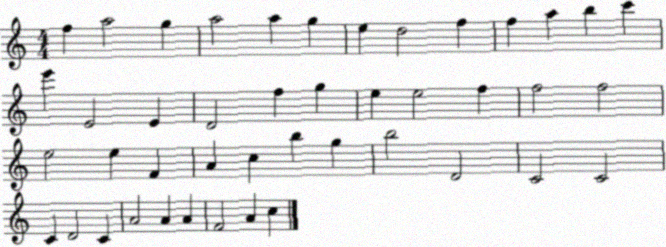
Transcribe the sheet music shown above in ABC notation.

X:1
T:
M:4/4
L:1/8
K:C
f2 a4 g2 | a4 a2 g2 | e2 d4 f2 | f2 a2 b2 c'2 |
e'2 E4 E2 | D4 f2 g2 | e2 e4 f2 | f4 f4 |
e4 e2 F2 | A2 c2 b2 g2 | b4 D4 | C4 C4 |
C2 D4 C2 | A4 A2 A2 | F4 A2 c2 |]